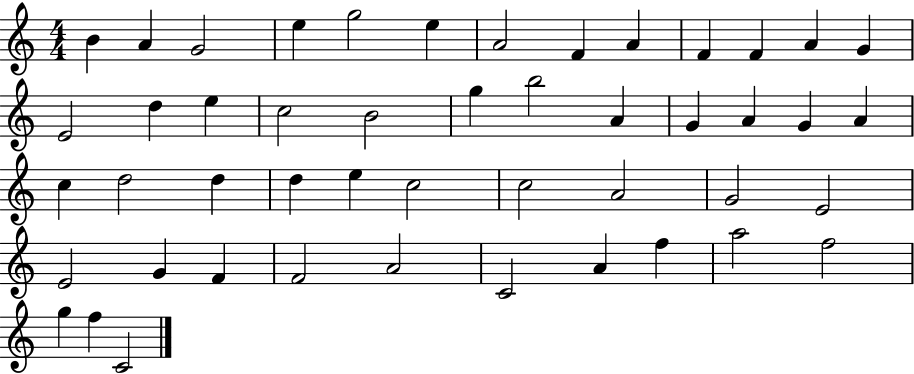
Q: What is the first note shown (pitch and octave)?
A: B4